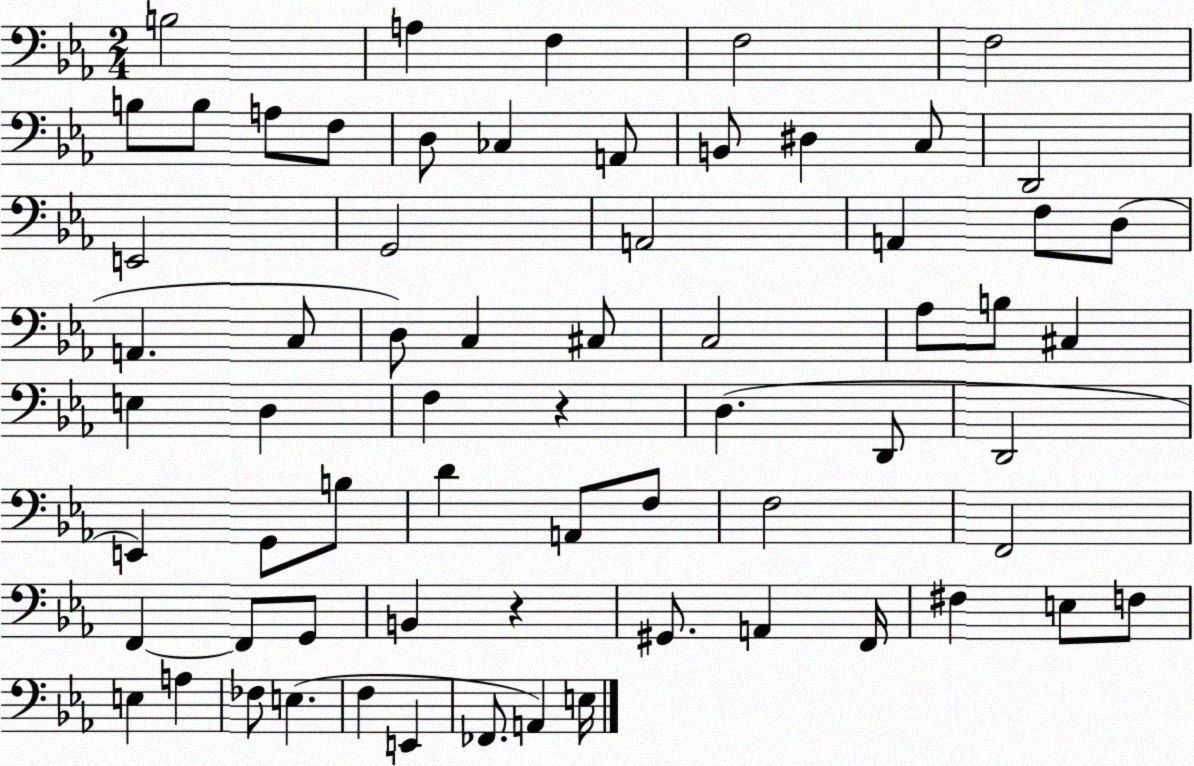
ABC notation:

X:1
T:
M:2/4
L:1/8
K:Eb clef=bass
=B,4 | =A,2 F,2 | F,4 | F,4 |
=B, =B, =A, F, | D, _C,2 =A,, | =B,, ^D,2 C, | D,,4 |
=E,,4 | G,,4 | =A,,4 | =A,,2 F, (D, |
=A,,3 C, | D,) C,2 ^C, | C,4 | A, =B, ^C,2 |
=E,2 D,2 | F,2 z2 | (D,3 D,, | D,,4 |
=E,,2) G,, =B, | D2 =A,, F, | F,4 | F,,4 |
F,,2- F,, G,, | =B,,2 z2 | ^G,,3/2 =A,,2 F,,/2 | ^F,2 =E, =F, |
=E,2 =A,2 | _F, (=E,3 | F,2 =E,,2 | _F,,3/2 =A,,2) =E,/2 |]